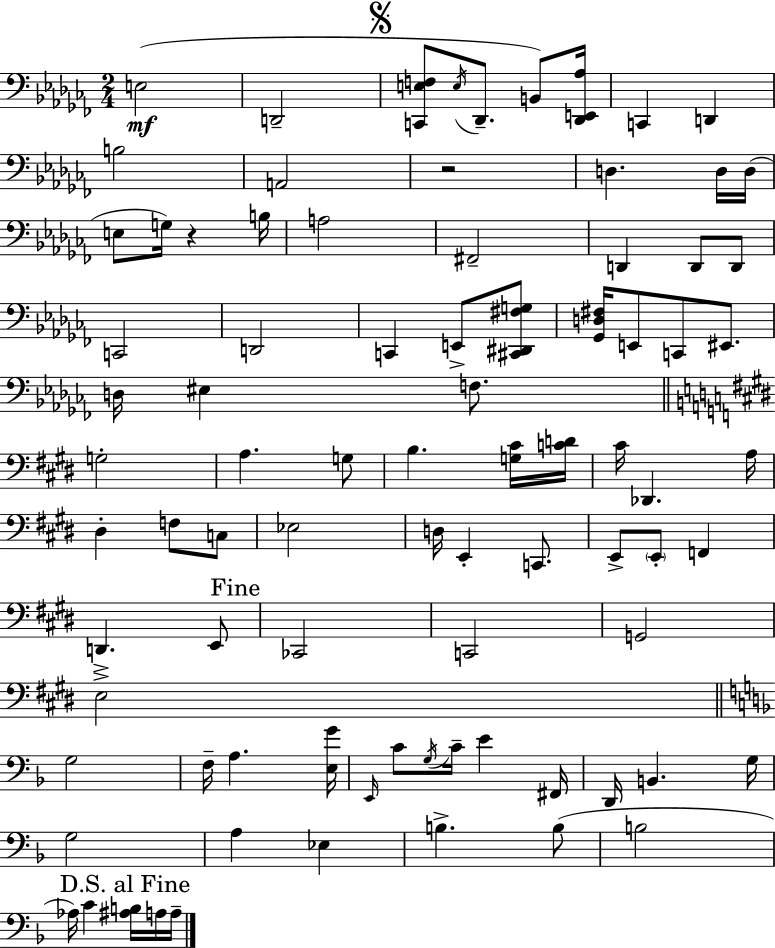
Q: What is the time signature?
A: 2/4